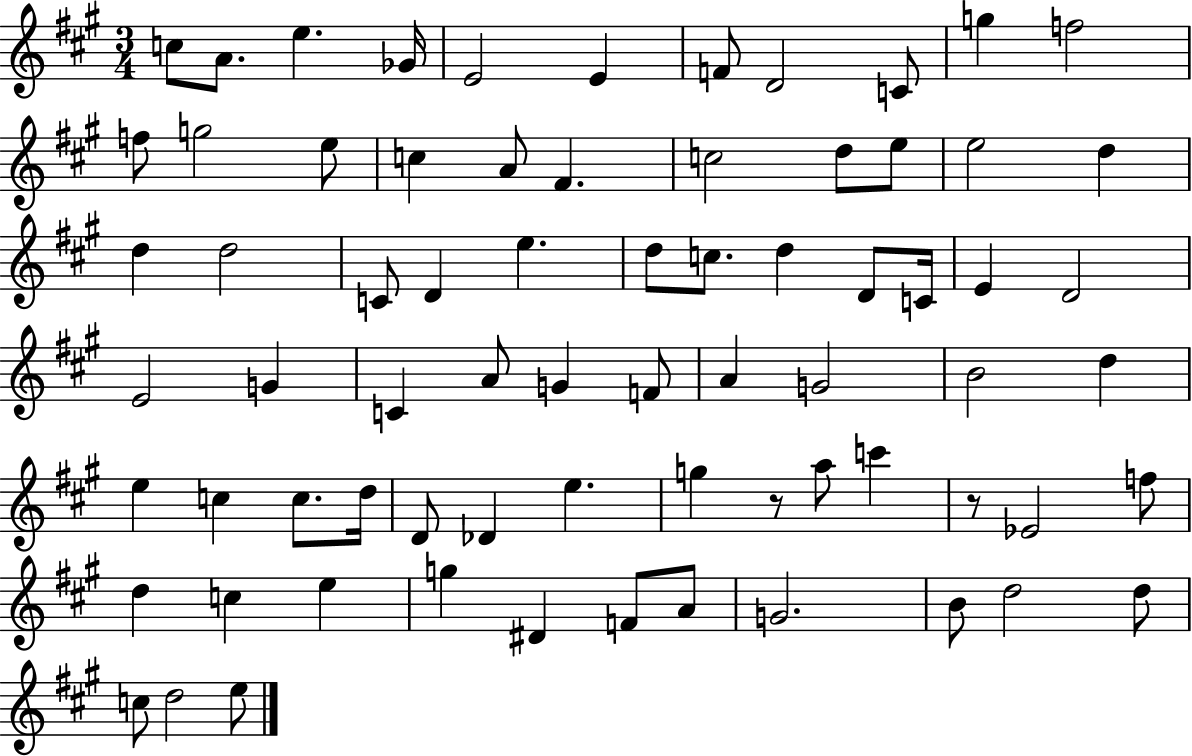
X:1
T:
M:3/4
L:1/8
K:A
=c A3/2 e3 _G/2 | E4 E2 | =F D4 =C | =g2 =f4 |
=f =g4 e | =c2 A F3 | =c4 d e | e4 d2 |
d2 d4 | =C D2 e3 | d =c3/2 d2 D =C/2 | E2 D4 |
E4 =G2 | =C2 A =G2 =F | A2 =G4 | B4 d2 |
e2 =c2 =c3/2 d/2 | D _D2 e3 | =g2 z a =c'2 | z _E4 =f |
d2 =c2 e2 | =g2 ^D2 =F A | =G6 | B d4 d |
=c d4 e |]